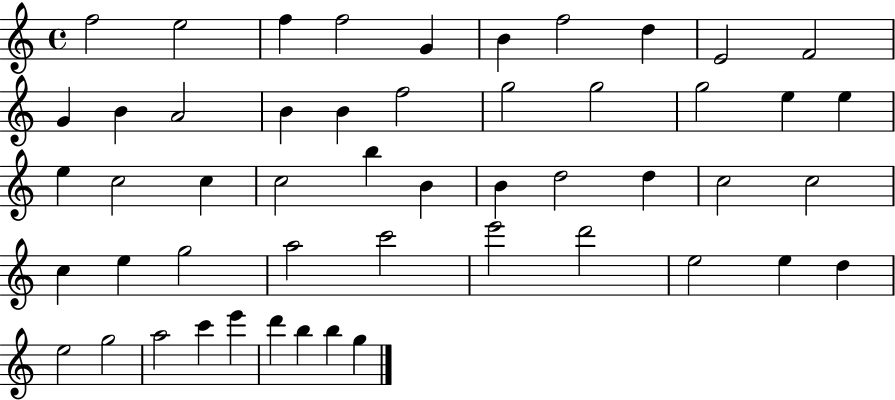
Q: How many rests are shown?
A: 0